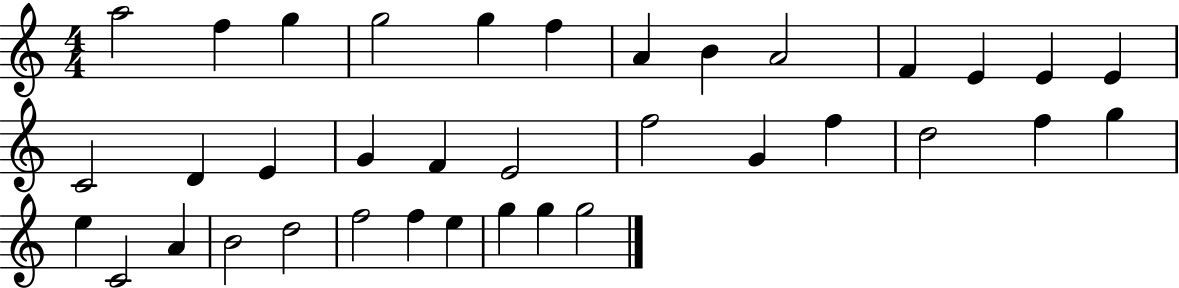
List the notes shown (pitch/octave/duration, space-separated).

A5/h F5/q G5/q G5/h G5/q F5/q A4/q B4/q A4/h F4/q E4/q E4/q E4/q C4/h D4/q E4/q G4/q F4/q E4/h F5/h G4/q F5/q D5/h F5/q G5/q E5/q C4/h A4/q B4/h D5/h F5/h F5/q E5/q G5/q G5/q G5/h